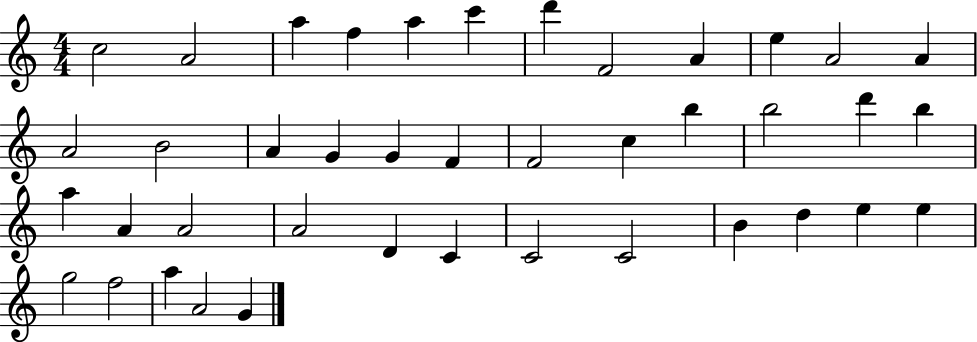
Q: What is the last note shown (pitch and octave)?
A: G4